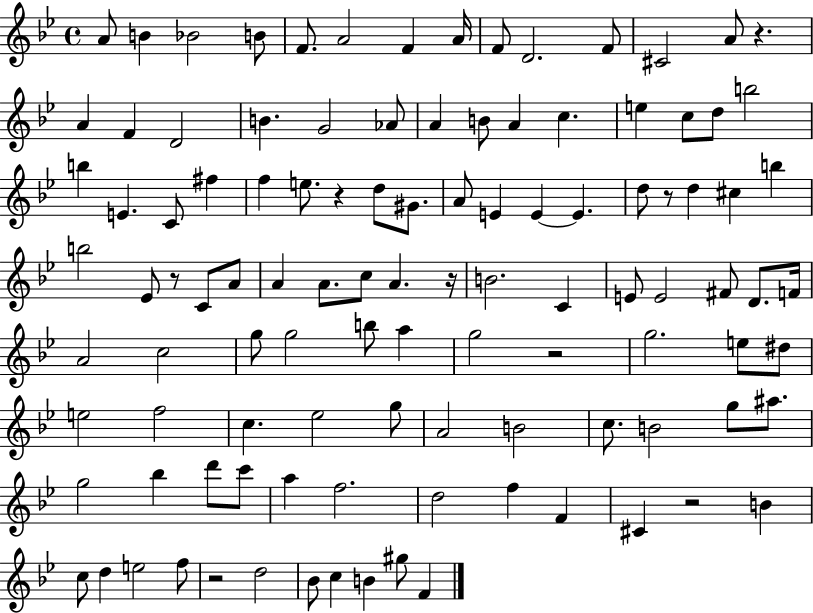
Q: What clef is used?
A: treble